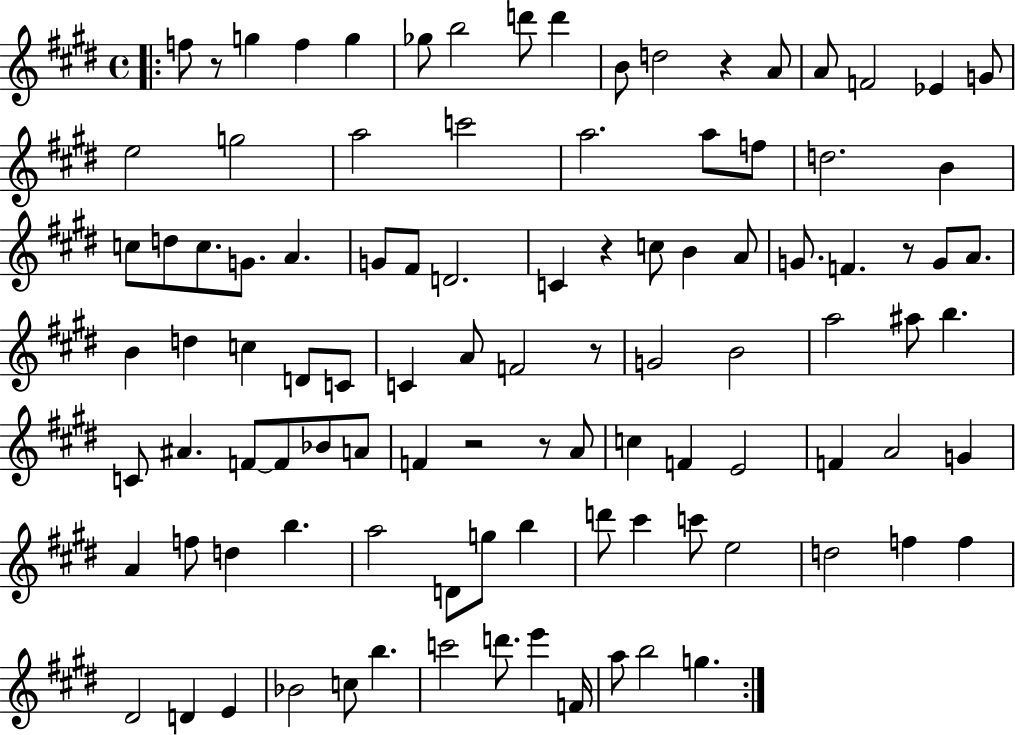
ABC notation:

X:1
T:
M:C
L:1/8
K:E
|: =f z =g2 =f2 =g2 | _g b4 =d' =d'2 | B =d4 z2 A | A =F4 _E2 =G |
e4 =g4 | a4 =c'4 | a6 a =f | =d6 B2 |
=c =d =c3/2 =G3/2 A3 | =G F =D6 | =C2 z2 =c B2 A | =G3/2 =F3 z =G A3/2 |
B2 =d2 =c2 =D =C | =C2 A =F4 z | =G4 B4 | a4 ^a b3 |
=C ^A3 =F- =F _B =A | =F2 z4 z A | =c2 =F2 E4 | =F2 A4 =G2 |
A2 =f =d2 b3 | a4 =D =g b2 | =d' c'2 =c' e4 | =d4 =f2 =f2 |
D4 =D2 E2 | _B4 =c =b3 | =c'4 =d'3/2 e'2 =F/2 | a b4 =g3 :|